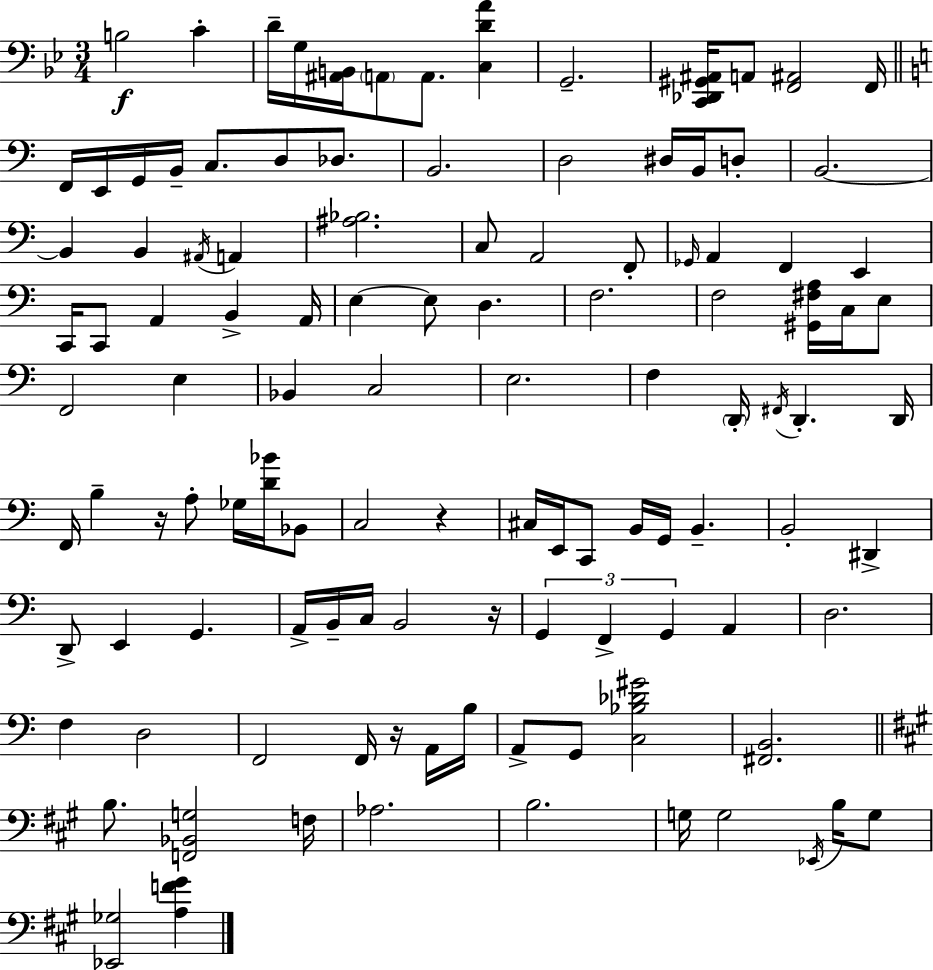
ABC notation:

X:1
T:
M:3/4
L:1/8
K:Gm clef=bass
!f!=B,4 .C2 | !tenuto!D/2 G,/2 [^A,,=B,,]/2 =A,, =A,,3/2 [C,D=A]2 | !tenuto!G,,6 | [C,,_D,,^G,,^A,,]/2 =A,, [F,,^A,,]4 F,,/2 ||
K:C clef=bass
F,,/2 E,,/2 G,,/2 !tenuto!B,,/2 C,3/2 D, _D,3/2 | B,,6 | D,4 ^D,/2 B,,/2 .=D, | B,,6- |
B,,2 B,,2 {/^A,,/2} =A,,2 | [^A,_B,]6 | C, A,,4 .F,, | {_G,,/2} A,,2 F,,2 E,,2 |
C,,/2 C,, A,,2 !accent!B,,2 A,,/2 | E,2- E, D,3 | F,6 | F,4 [^G,,^F,A,]/2 C,/2 E, |
F,,4 E,2 | _B,,2 C,4 | E,6 | F,2 .D,,/2 {/^F,,/2} .D,,3 D,,/2 |
F,,/2 !tenuto!B,2 z/2 .A, _G,/2 [D_B]/2 _B,, | C,4 z2 | ^C,/2 E,,/2 =C,, B,,/2 G,,/2 !tenuto!B,,3 | .B,,4 !accent!^D,,2 |
!accent!D,, E,,2 G,,3 | !accent!A,,/2 !tenuto!B,,/2 C,/2 B,,4 z/2 | (3G,,2 !accent!F,,2 G,,2 A,,2 | D,6 |
F,2 D,4 | F,,4 F,,/2 z/2 A,,/2 B,/2 | !accent!A,, G,, [C,_B,_D^G]4 | [^F,,B,,]6 ||
K:A clef=bass
B,3/2 [=F,,_B,,=G,]4 =F,/2 | _A,6 | B,6 | =G,/2 =G,4 {/_E,,/2} B,/2 =G, |
[_E,,_G,]4 [A,=F^G]2 |]